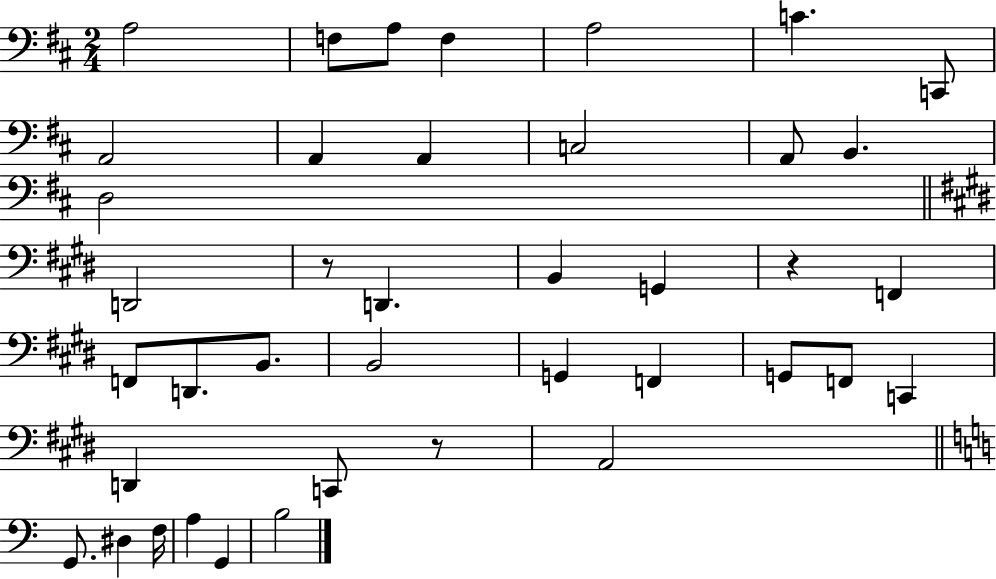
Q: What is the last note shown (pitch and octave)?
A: B3